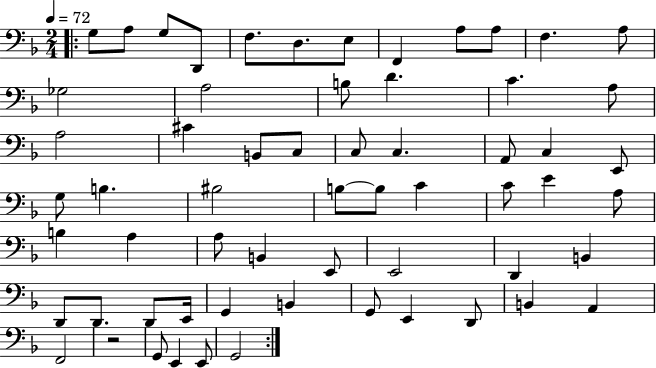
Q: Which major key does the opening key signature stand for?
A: F major